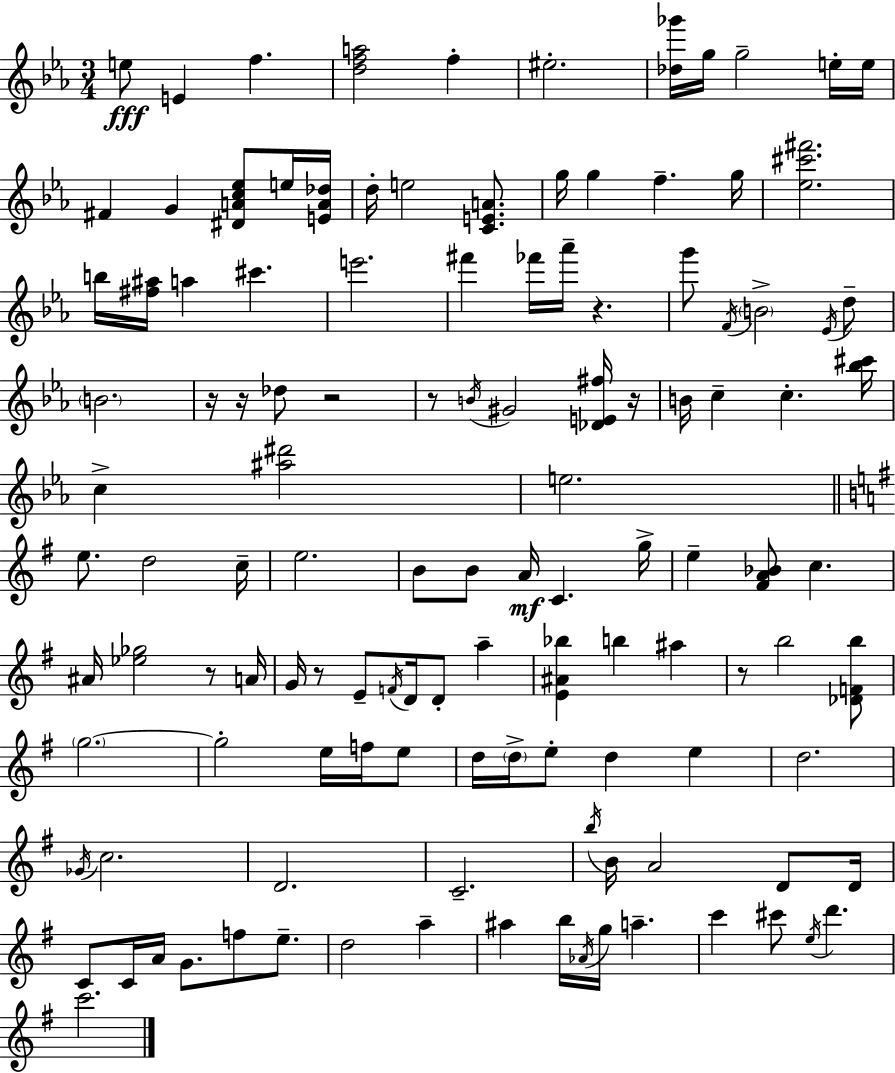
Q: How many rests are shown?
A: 9